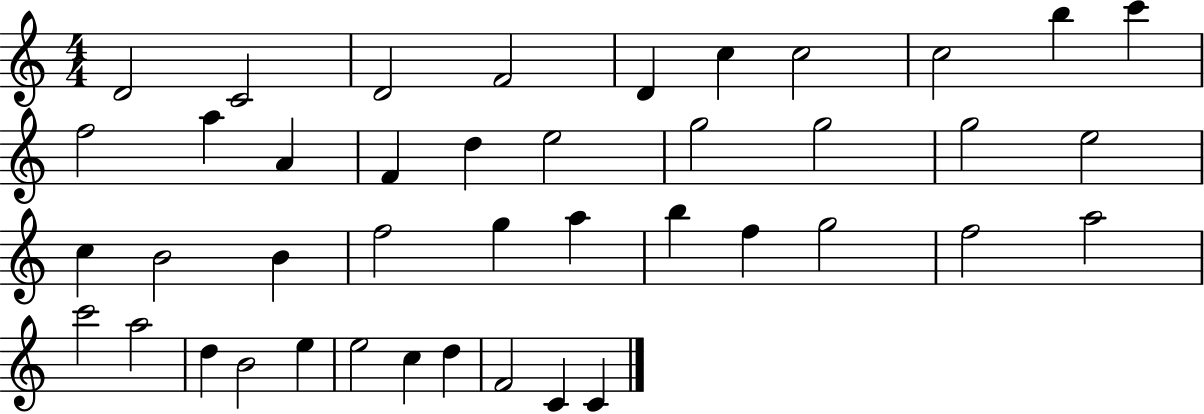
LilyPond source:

{
  \clef treble
  \numericTimeSignature
  \time 4/4
  \key c \major
  d'2 c'2 | d'2 f'2 | d'4 c''4 c''2 | c''2 b''4 c'''4 | \break f''2 a''4 a'4 | f'4 d''4 e''2 | g''2 g''2 | g''2 e''2 | \break c''4 b'2 b'4 | f''2 g''4 a''4 | b''4 f''4 g''2 | f''2 a''2 | \break c'''2 a''2 | d''4 b'2 e''4 | e''2 c''4 d''4 | f'2 c'4 c'4 | \break \bar "|."
}